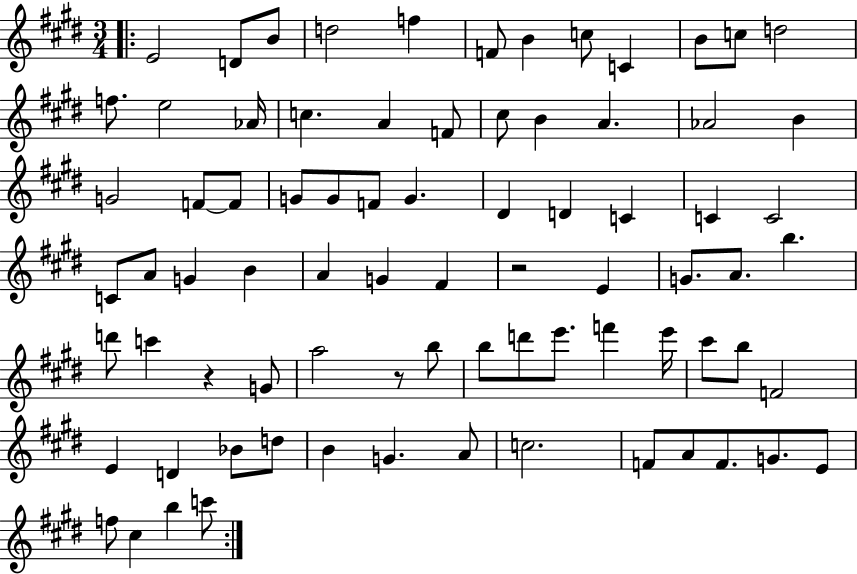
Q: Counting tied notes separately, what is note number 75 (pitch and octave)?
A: B5